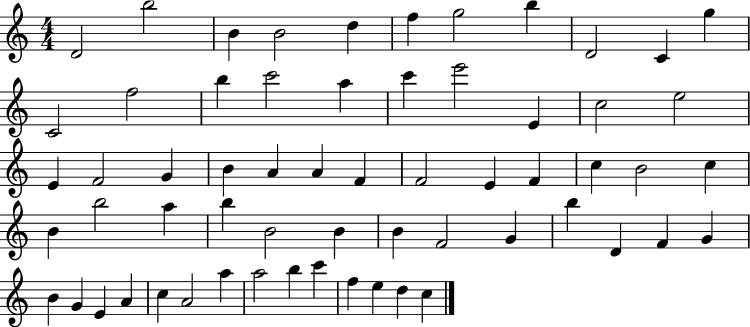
{
  \clef treble
  \numericTimeSignature
  \time 4/4
  \key c \major
  d'2 b''2 | b'4 b'2 d''4 | f''4 g''2 b''4 | d'2 c'4 g''4 | \break c'2 f''2 | b''4 c'''2 a''4 | c'''4 e'''2 e'4 | c''2 e''2 | \break e'4 f'2 g'4 | b'4 a'4 a'4 f'4 | f'2 e'4 f'4 | c''4 b'2 c''4 | \break b'4 b''2 a''4 | b''4 b'2 b'4 | b'4 f'2 g'4 | b''4 d'4 f'4 g'4 | \break b'4 g'4 e'4 a'4 | c''4 a'2 a''4 | a''2 b''4 c'''4 | f''4 e''4 d''4 c''4 | \break \bar "|."
}